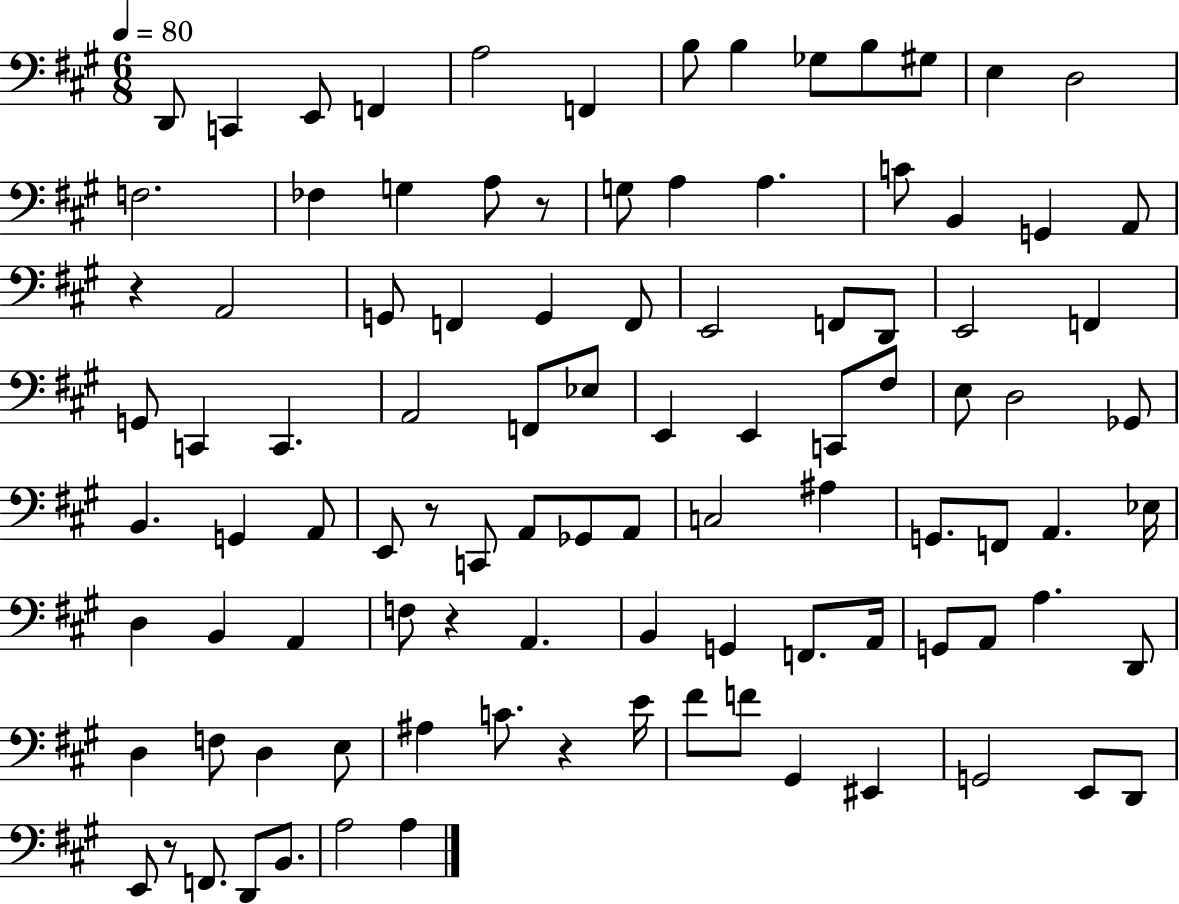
X:1
T:
M:6/8
L:1/8
Q:1/4=80
K:A clef=bass
D,, =C,,2 E,, =F,,2 | A,4 =F,,2 | B, B,2 _G, B, ^G, | E,2 D,4 |
=F,6 | _F,2 =G,2 A, z | =G, A,2 A,3 | =C B,,2 =G,,2 A,, |
z2 A,,4 | =G,, =F,,2 =G,,2 =F,, | E,,4 =F,, D,, | E,,4 =F,,2 |
=G,, =C,,2 =C,,3 | A,,4 =F,, _E, | E,,2 E,,2 =C,, F, | E, D,4 _G,, |
B,,3 =G,,2 A,, | E,, z =C,, A,, _G,, A,, | =C,4 ^A,2 | =G,,3/2 =F,, A,,3 _E,/2 |
D,2 B,,2 A,,2 | =F, z2 A,,3 | B,,2 =G,,2 =F,,3/2 A,,/2 | =G,, A,, A,3 D,, |
D,2 =F, D,2 E, | ^A,2 =C3/2 z2 E/2 | F =F G,,2 ^E,,2 | =G,,4 E,, D,, |
E,, z =F,,3/2 D,, B,,3/2 | A,4 A,2 |]